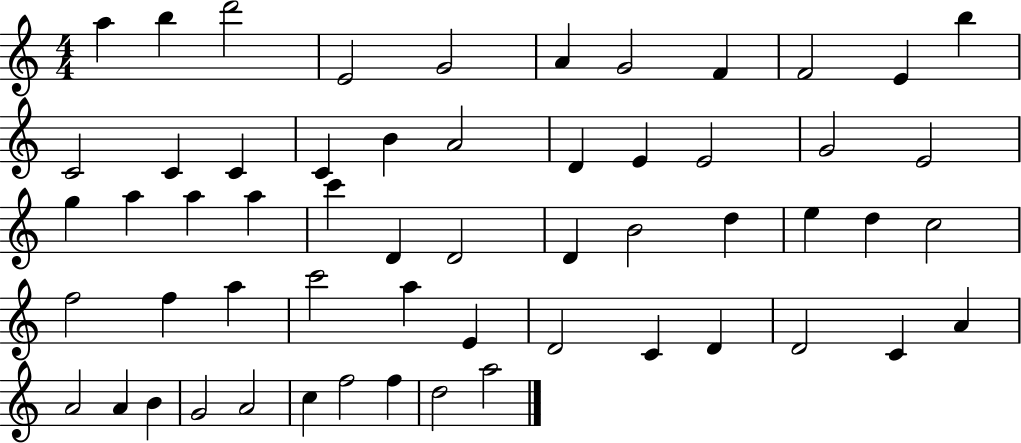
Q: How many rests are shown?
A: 0